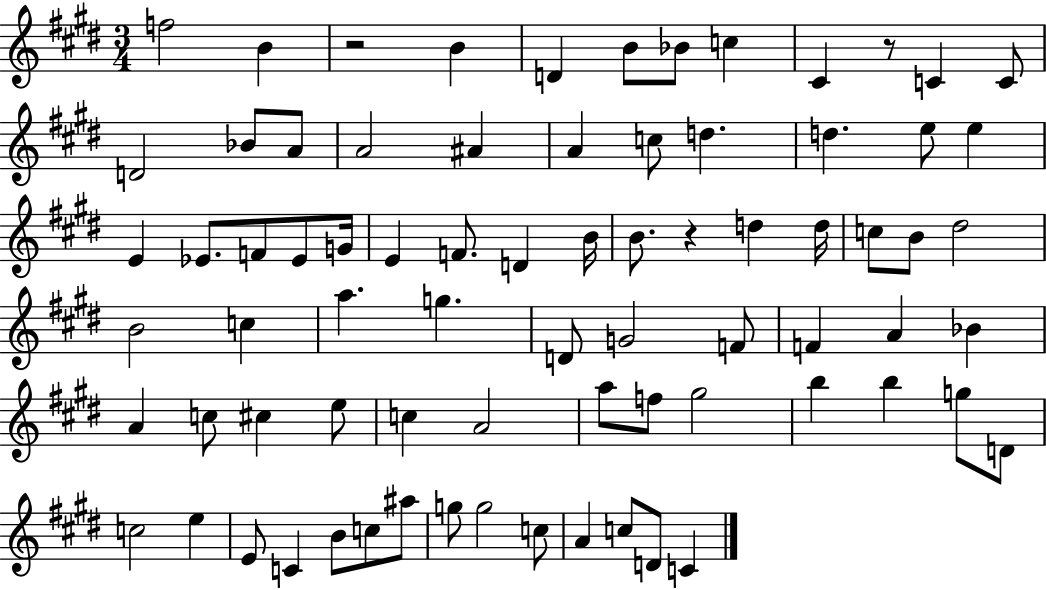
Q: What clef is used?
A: treble